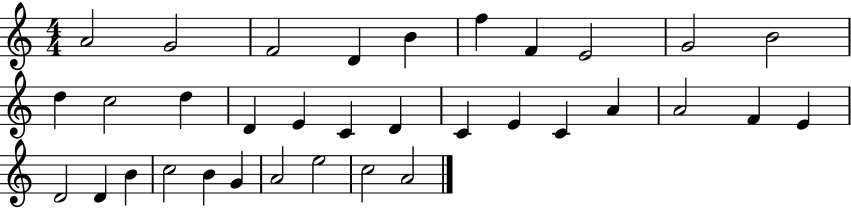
X:1
T:
M:4/4
L:1/8
K:C
A4 G4 | F4 D2 B2 | f2 F2 E4 | G4 B4 |
d2 c4 d2 | D2 E2 C2 D2 | C2 E2 C2 A2 | A4 F2 E2 |
D4 D2 B2 | c4 B2 G2 | A4 e4 | c4 A4 |]